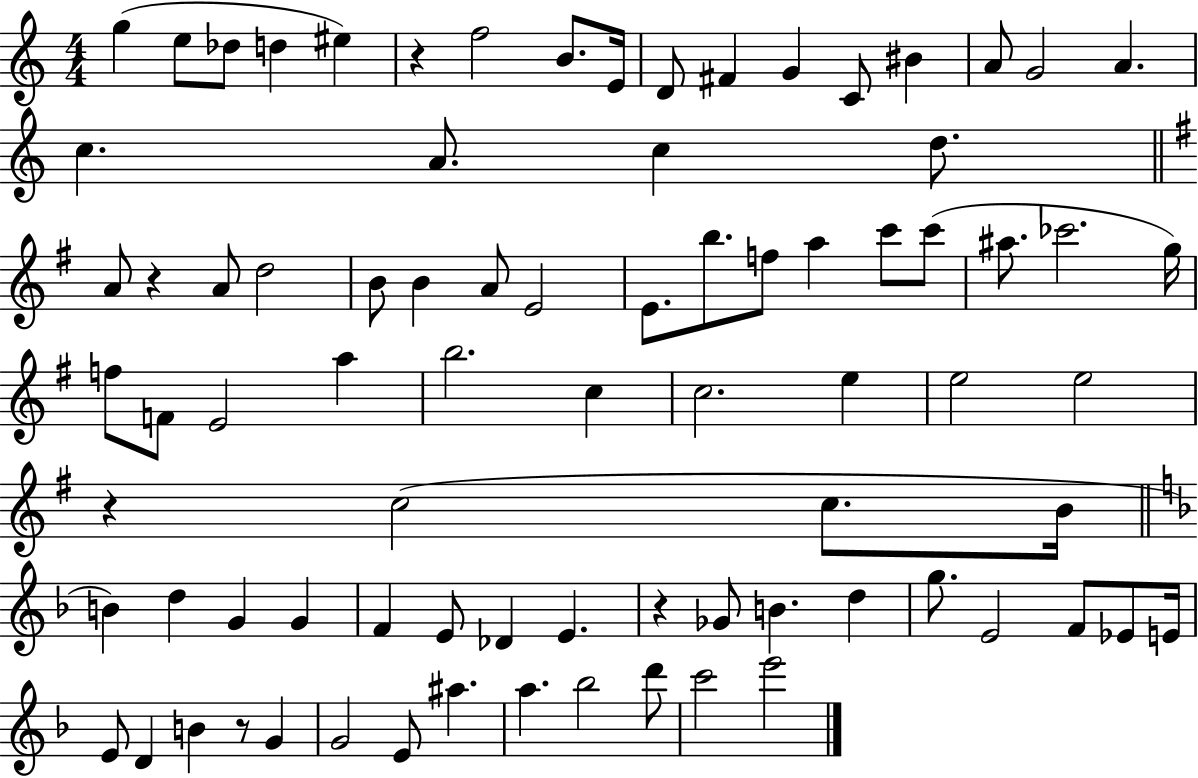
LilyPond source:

{
  \clef treble
  \numericTimeSignature
  \time 4/4
  \key c \major
  g''4( e''8 des''8 d''4 eis''4) | r4 f''2 b'8. e'16 | d'8 fis'4 g'4 c'8 bis'4 | a'8 g'2 a'4. | \break c''4. a'8. c''4 d''8. | \bar "||" \break \key e \minor a'8 r4 a'8 d''2 | b'8 b'4 a'8 e'2 | e'8. b''8. f''8 a''4 c'''8 c'''8( | ais''8. ces'''2. g''16) | \break f''8 f'8 e'2 a''4 | b''2. c''4 | c''2. e''4 | e''2 e''2 | \break r4 c''2( c''8. b'16 | \bar "||" \break \key f \major b'4) d''4 g'4 g'4 | f'4 e'8 des'4 e'4. | r4 ges'8 b'4. d''4 | g''8. e'2 f'8 ees'8 e'16 | \break e'8 d'4 b'4 r8 g'4 | g'2 e'8 ais''4. | a''4. bes''2 d'''8 | c'''2 e'''2 | \break \bar "|."
}